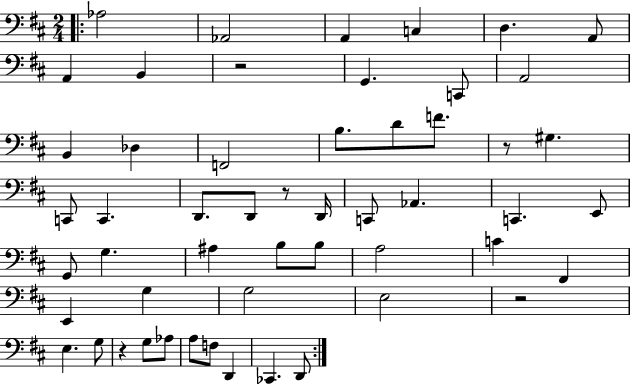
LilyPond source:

{
  \clef bass
  \numericTimeSignature
  \time 2/4
  \key d \major
  \repeat volta 2 { \bar ".|:" aes2 | aes,2 | a,4 c4 | d4. a,8 | \break a,4 b,4 | r2 | g,4. c,8 | a,2 | \break b,4 des4 | f,2 | b8. d'8 f'8. | r8 gis4. | \break c,8 c,4. | d,8. d,8 r8 d,16 | c,8 aes,4. | c,4. e,8 | \break g,8 g4. | ais4 b8 b8 | a2 | c'4 fis,4 | \break e,4 g4 | g2 | e2 | r2 | \break e4. g8 | r4 g8 aes8 | a8 f8 d,4 | ces,4. d,8 | \break }
}